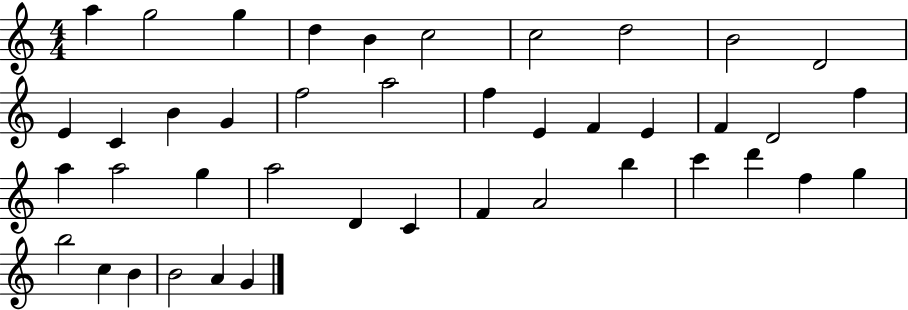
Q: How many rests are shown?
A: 0